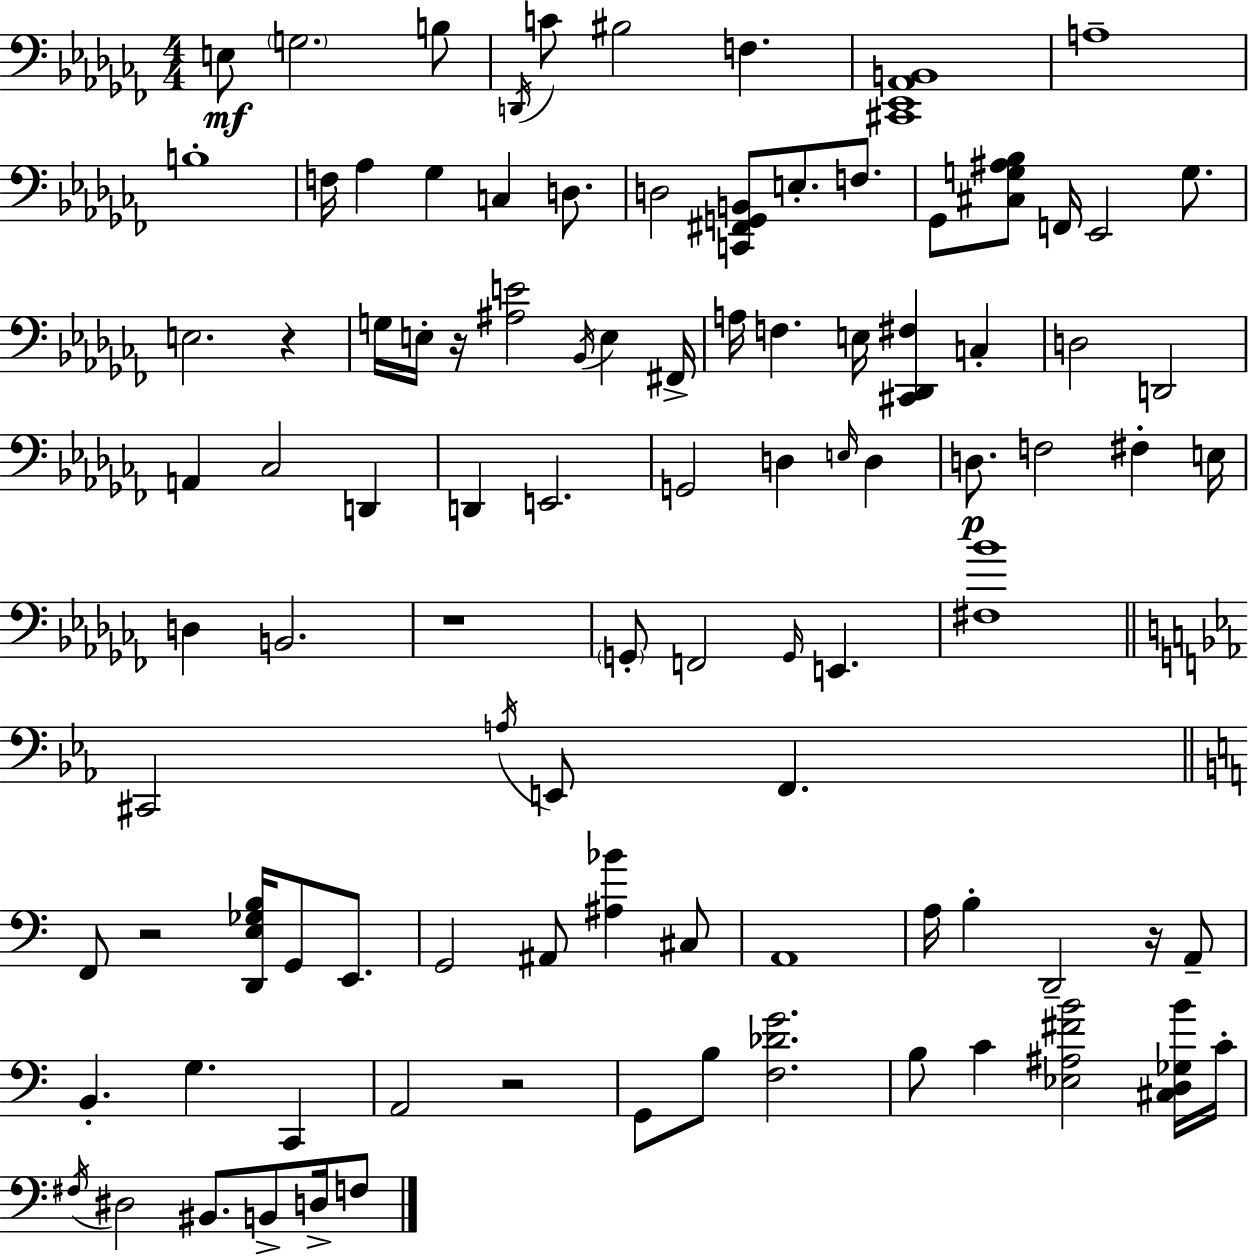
{
  \clef bass
  \numericTimeSignature
  \time 4/4
  \key aes \minor
  e8\mf \parenthesize g2. b8 | \acciaccatura { d,16 } c'8 bis2 f4. | <cis, ees, aes, b,>1 | a1-- | \break b1-. | f16 aes4 ges4 c4 d8. | d2 <c, fis, g, b,>8 e8.-. f8. | ges,8 <cis g ais bes>8 f,16 ees,2 g8. | \break e2. r4 | g16 e16-. r16 <ais e'>2 \acciaccatura { bes,16 } e4 fis,16-> | a16 f4. e16 <cis, des, fis>4 c4-. | d2 d,2 | \break a,4 ces2 d,4 | d,4 e,2. | g,2 d4 \grace { e16 } d4 | d8.\p f2 fis4-. e16 | \break d4 b,2. | r1 | \parenthesize g,8-. f,2 \grace { g,16 } e,4. | <fis bes'>1 | \break \bar "||" \break \key ees \major cis,2 \acciaccatura { a16 } e,8 f,4. | \bar "||" \break \key a \minor f,8 r2 <d, e ges b>16 g,8 e,8. | g,2 ais,8 <ais bes'>4 cis8 | a,1 | a16 b4-. d,2-- r16 a,8-- | \break b,4.-. g4. c,4 | a,2 r2 | g,8 b8 <f des' g'>2. | b8 c'4 <ees ais fis' b'>2 <cis d ges b'>16 c'16-. | \break \acciaccatura { fis16 } dis2 bis,8. b,8-> d16-> f8 | \bar "|."
}